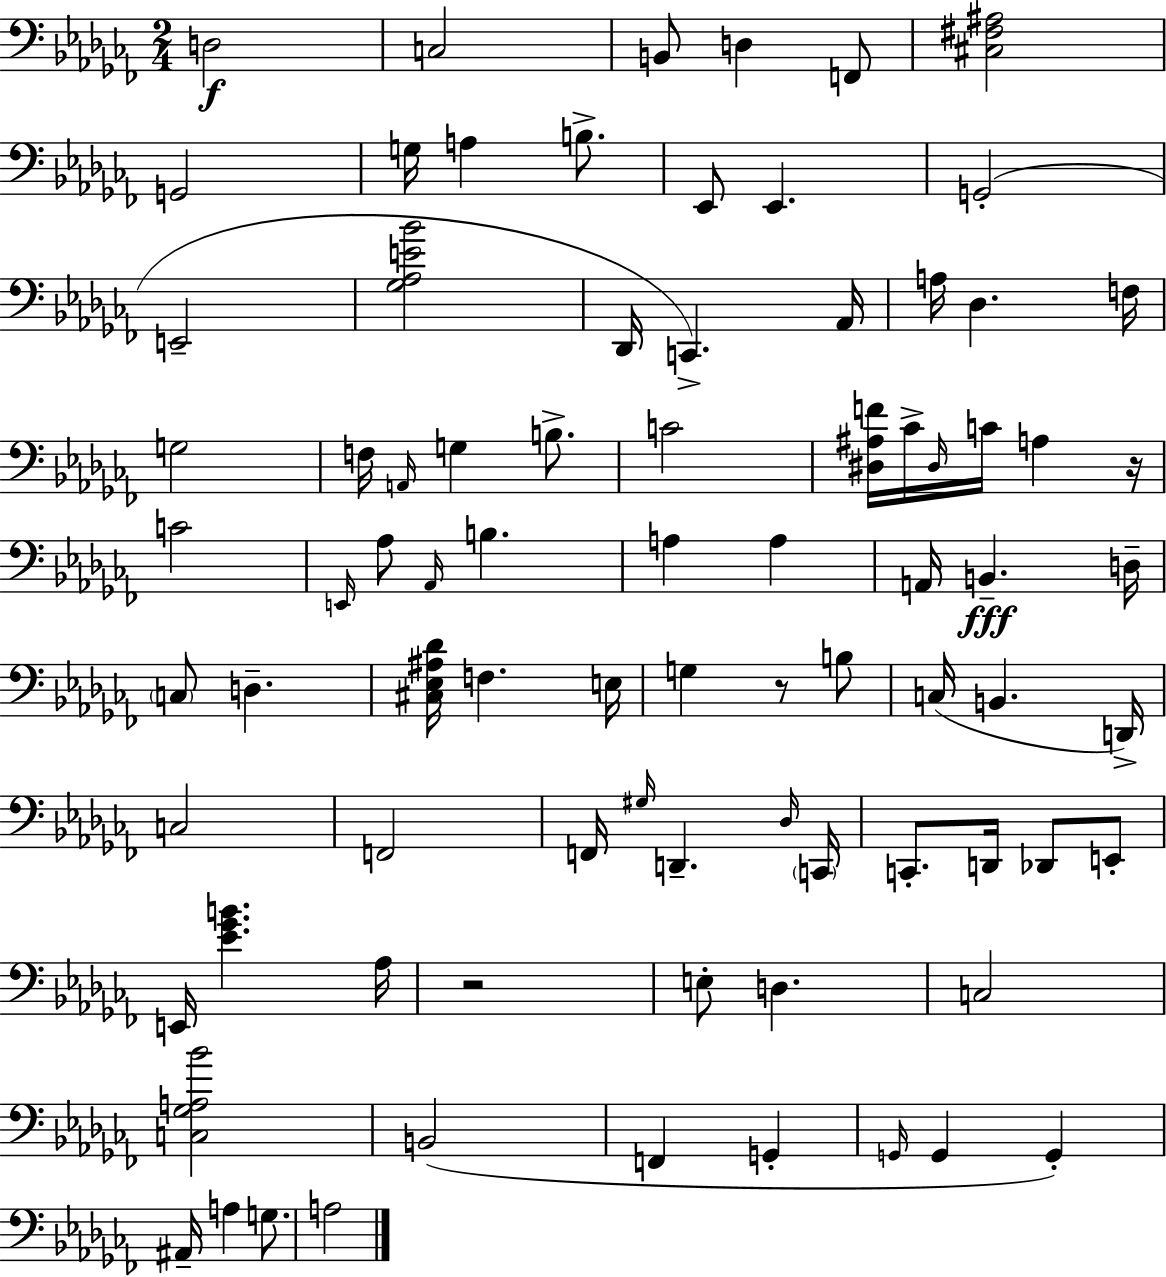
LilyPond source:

{
  \clef bass
  \numericTimeSignature
  \time 2/4
  \key aes \minor
  d2\f | c2 | b,8 d4 f,8 | <cis fis ais>2 | \break g,2 | g16 a4 b8.-> | ees,8 ees,4. | g,2-.( | \break e,2-- | <ges aes e' bes'>2 | des,16 c,4.->) aes,16 | a16 des4. f16 | \break g2 | f16 \grace { a,16 } g4 b8.-> | c'2 | <dis ais f'>16 ces'16-> \grace { dis16 } c'16 a4 r16 | \break c'2 | \grace { e,16 } aes8 \grace { aes,16 } b4. | a4 a4 | a,16 b,4.--\fff d16-- | \break \parenthesize c8 d4.-- | <cis ees ais des'>16 f4. e16 | g4 r8 b8 | c16( b,4. d,16->) | \break c2 | f,2 | f,16 \grace { gis16 } d,4.-- \grace { des16 } \parenthesize c,16 | c,8.-. d,16 des,8 e,8-. | \break e,16 <ees' ges' b'>4. aes16 | r2 | e8-. d4. | c2 | \break <c ges a bes'>2 | b,2( | f,4 g,4-. | \grace { g,16 } g,4 g,4-.) | \break ais,16-- a4 g8. | a2 | \bar "|."
}